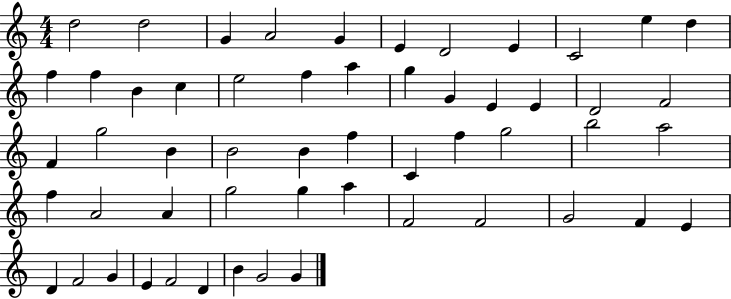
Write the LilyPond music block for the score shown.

{
  \clef treble
  \numericTimeSignature
  \time 4/4
  \key c \major
  d''2 d''2 | g'4 a'2 g'4 | e'4 d'2 e'4 | c'2 e''4 d''4 | \break f''4 f''4 b'4 c''4 | e''2 f''4 a''4 | g''4 g'4 e'4 e'4 | d'2 f'2 | \break f'4 g''2 b'4 | b'2 b'4 f''4 | c'4 f''4 g''2 | b''2 a''2 | \break f''4 a'2 a'4 | g''2 g''4 a''4 | f'2 f'2 | g'2 f'4 e'4 | \break d'4 f'2 g'4 | e'4 f'2 d'4 | b'4 g'2 g'4 | \bar "|."
}